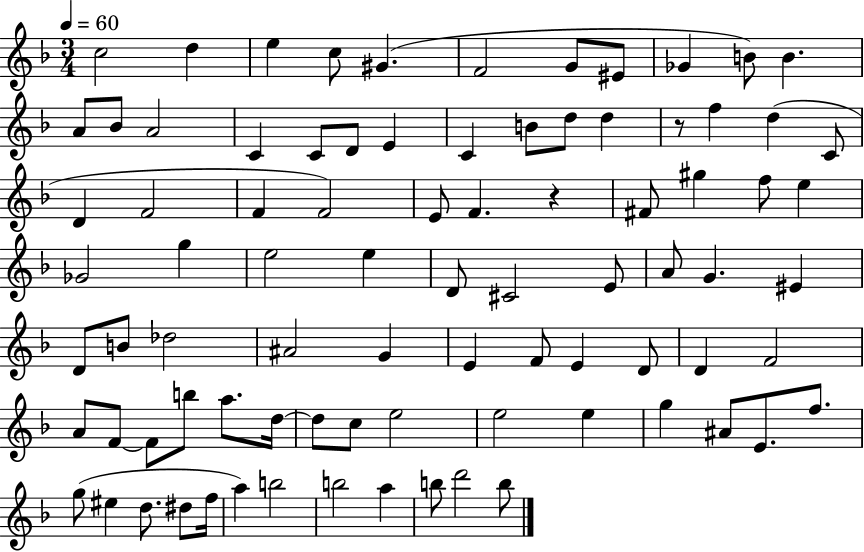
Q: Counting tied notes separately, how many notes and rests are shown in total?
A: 85